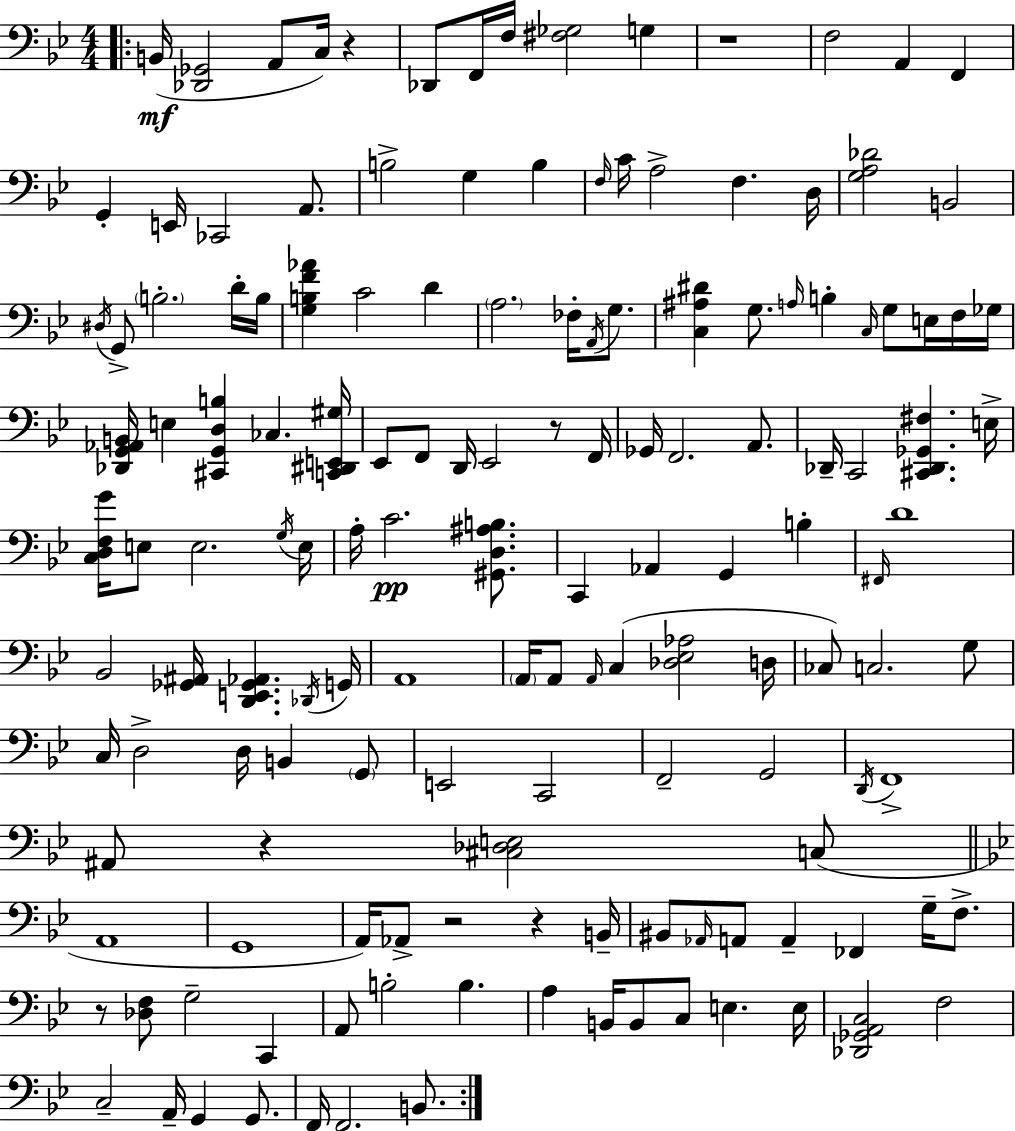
{
  \clef bass
  \numericTimeSignature
  \time 4/4
  \key g \minor
  \repeat volta 2 { \bar ".|:" b,16(\mf <des, ges,>2 a,8 c16) r4 | des,8 f,16 f16 <fis ges>2 g4 | r1 | f2 a,4 f,4 | \break g,4-. e,16 ces,2 a,8. | b2-> g4 b4 | \grace { f16 } c'16 a2-> f4. d16 | <g a des'>2 b,2 | \break \acciaccatura { dis16 } g,8-> \parenthesize b2.-. d'16-. b16 | <g b f' aes'>4 c'2 d'4 | \parenthesize a2. fes16-. \acciaccatura { a,16 } g8. | <c ais dis'>4 g8. \grace { a16 } b4-. \grace { c16 } g8 e16 f16 ges16 | \break <des, g, aes, b,>16 e4 <cis, g, d b>4 ces4. <c, dis, e, gis>16 | ees,8 f,8 d,16 ees,2 r8 f,16 | ges,16 f,2. a,8. | des,16-- c,2 <cis, des, ges, fis>4. e16-> | \break <c d f g'>16 e8 e2. \acciaccatura { g16 } e16 | a16-. c'2.\pp <gis, d ais b>8. | c,4 aes,4 g,4 b4-. | \grace { fis,16 } d'1 | \break bes,2 <ges, ais,>16 <d, e, ges, aes,>4. \acciaccatura { des,16 } g,16 | a,1 | \parenthesize a,16 a,8 \grace { a,16 } c4( <des ees aes>2 d16 | ces8) c2. g8 | \break c16 d2-> d16 b,4 \parenthesize g,8 | e,2 c,2 | f,2-- g,2 | \acciaccatura { d,16 } f,1-> | \break ais,8 r4 <cis des e>2 c8( | \bar "||" \break \key g \minor a,1 | g,1 | a,16) aes,8-> r2 r4 b,16-- | bis,8 \grace { aes,16 } a,8 a,4-- fes,4 g16-- f8.-> | \break r8 <des f>8 g2-- c,4 | a,8 b2-. b4. | a4 b,16 b,8 c8 e4. e16 | <des, ges, a, c>2 f2 | \break c2-- a,16-- g,4 g,8. | f,16 f,2. b,8. | }
}